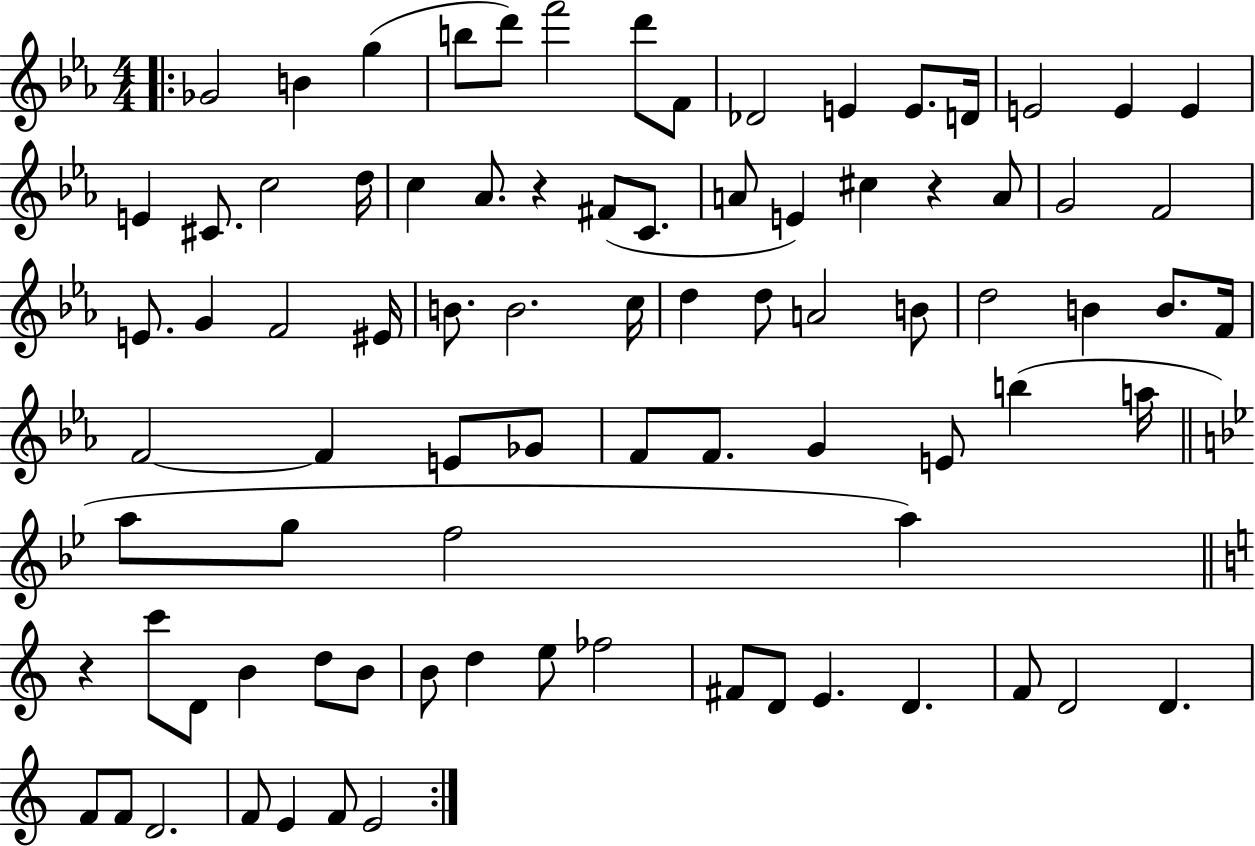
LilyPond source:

{
  \clef treble
  \numericTimeSignature
  \time 4/4
  \key ees \major
  \repeat volta 2 { \bar ".|:" ges'2 b'4 g''4( | b''8 d'''8) f'''2 d'''8 f'8 | des'2 e'4 e'8. d'16 | e'2 e'4 e'4 | \break e'4 cis'8. c''2 d''16 | c''4 aes'8. r4 fis'8( c'8. | a'8 e'4) cis''4 r4 a'8 | g'2 f'2 | \break e'8. g'4 f'2 eis'16 | b'8. b'2. c''16 | d''4 d''8 a'2 b'8 | d''2 b'4 b'8. f'16 | \break f'2~ f'4 e'8 ges'8 | f'8 f'8. g'4 e'8 b''4( a''16 | \bar "||" \break \key bes \major a''8 g''8 f''2 a''4) | \bar "||" \break \key c \major r4 c'''8 d'8 b'4 d''8 b'8 | b'8 d''4 e''8 fes''2 | fis'8 d'8 e'4. d'4. | f'8 d'2 d'4. | \break f'8 f'8 d'2. | f'8 e'4 f'8 e'2 | }
}